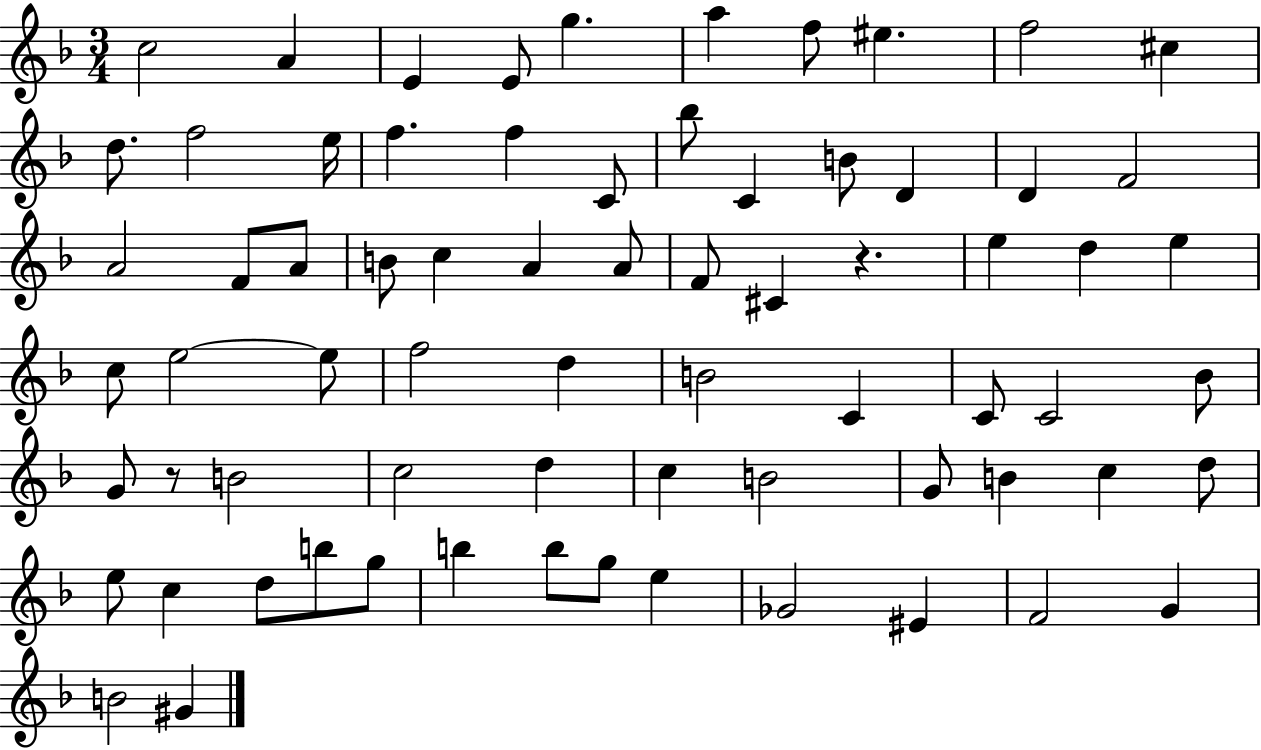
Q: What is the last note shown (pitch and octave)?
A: G#4